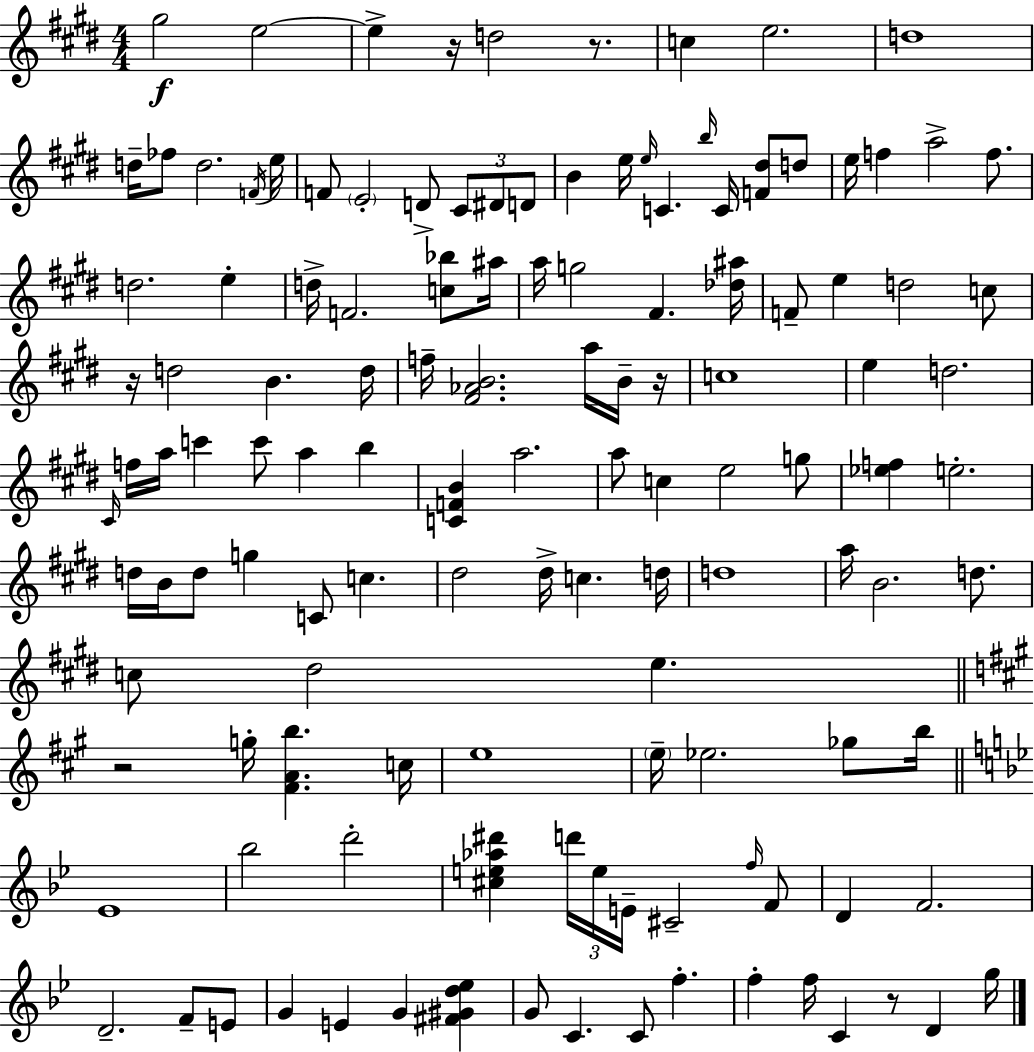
{
  \clef treble
  \numericTimeSignature
  \time 4/4
  \key e \major
  gis''2\f e''2~ | e''4-> r16 d''2 r8. | c''4 e''2. | d''1 | \break d''16-- fes''8 d''2. \acciaccatura { f'16 } e''16 | f'8 \parenthesize e'2-. d'8-> \tuplet 3/2 { cis'8 dis'8 d'8 } | b'4 e''16 \grace { e''16 } c'4. \grace { b''16 } c'16 <f' dis''>8 d''8 | e''16 f''4 a''2-> f''8. | \break d''2. e''4-. | d''16-> f'2. <c'' bes''>8 ais''16 | a''16 g''2 fis'4. <des'' ais''>16 | f'8-- e''4 d''2 c''8 | \break r16 d''2 b'4. d''16 | f''16-- <fis' aes' b'>2. a''16 b'16-- r16 | c''1 | e''4 d''2. | \break \grace { cis'16 } f''16 a''16 c'''4 c'''8 a''4 b''4 | <c' f' b'>4 a''2. | a''8 c''4 e''2 g''8 | <ees'' f''>4 e''2.-. | \break d''16 b'16 d''8 g''4 c'8 c''4. | dis''2 dis''16-> c''4. d''16 | d''1 | a''16 b'2. d''8. | \break c''8 dis''2 e''4. | \bar "||" \break \key a \major r2 g''16-. <fis' a' b''>4. c''16 | e''1 | \parenthesize e''16-- ees''2. ges''8 b''16 | \bar "||" \break \key bes \major ees'1 | bes''2 d'''2-. | <cis'' e'' aes'' dis'''>4 \tuplet 3/2 { d'''16 e''16 e'16-- } cis'2-- \grace { f''16 } f'8 | d'4 f'2. | \break d'2.-- f'8-- e'8 | g'4 e'4 g'4 <fis' gis' d'' ees''>4 | g'8 c'4. c'8 f''4.-. | f''4-. f''16 c'4 r8 d'4 g''16 | \break \bar "|."
}